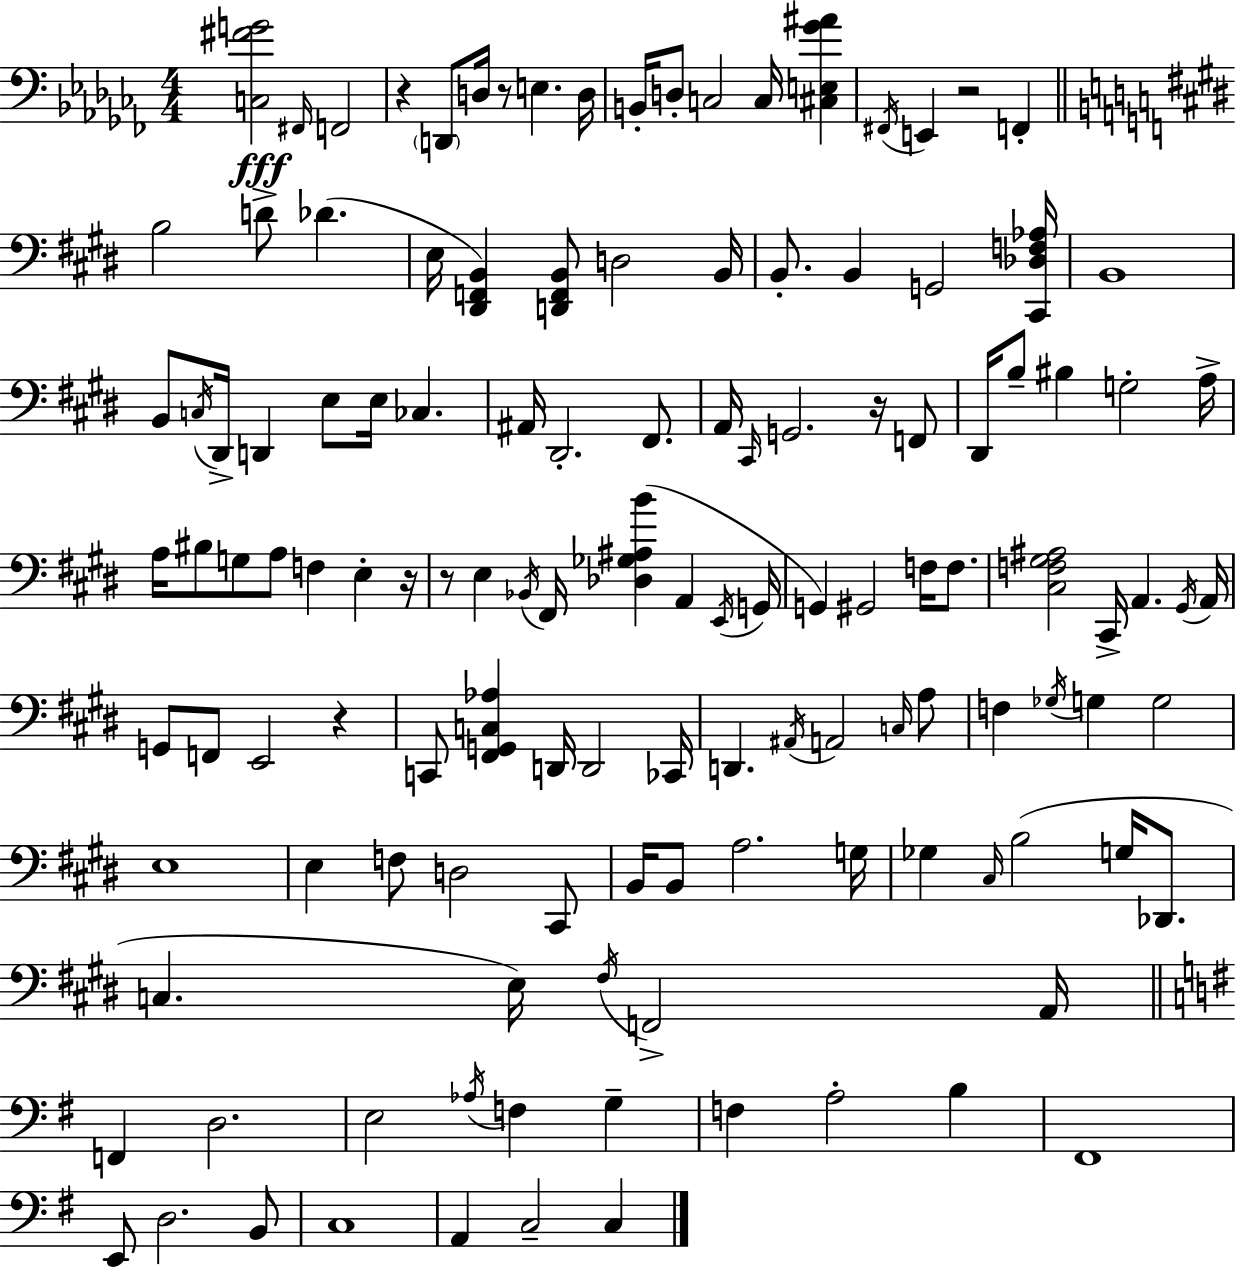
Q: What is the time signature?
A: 4/4